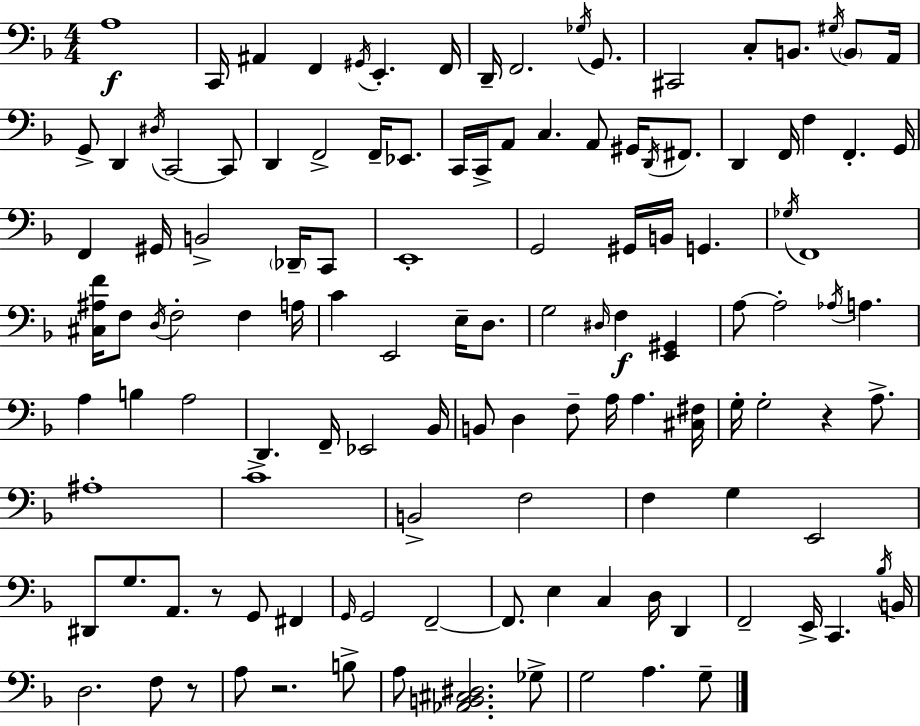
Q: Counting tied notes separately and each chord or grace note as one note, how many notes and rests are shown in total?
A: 124